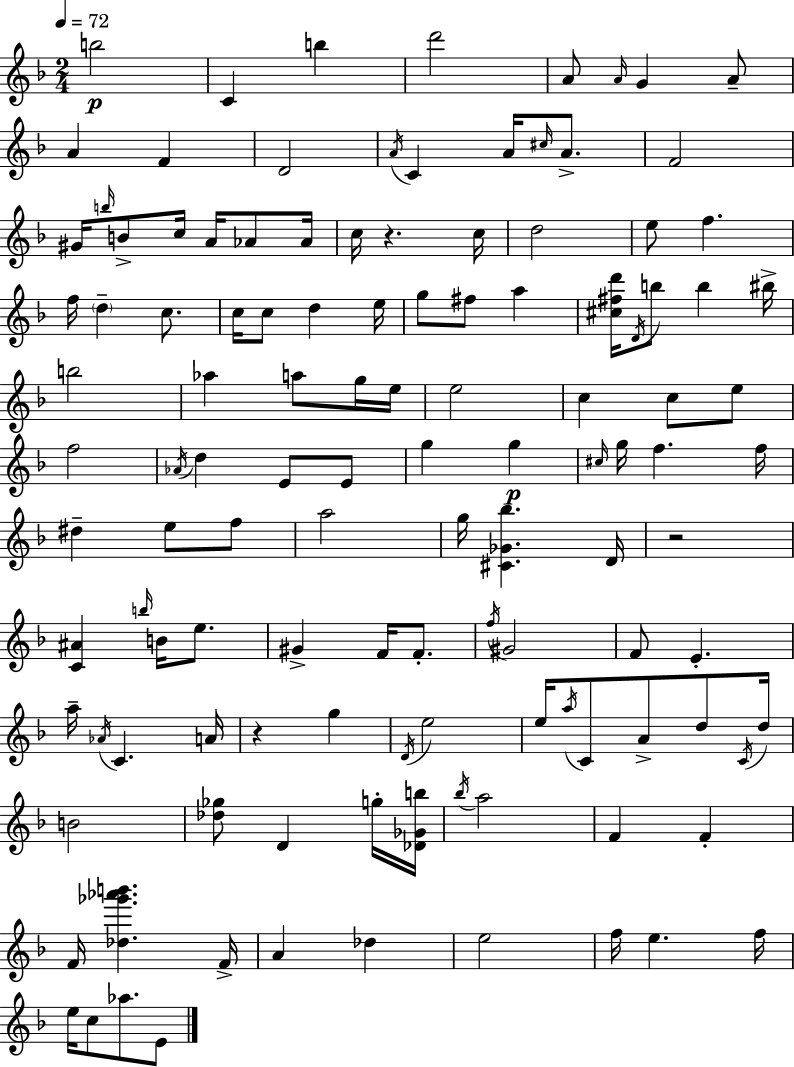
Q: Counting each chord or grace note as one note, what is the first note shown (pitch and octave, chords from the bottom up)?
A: B5